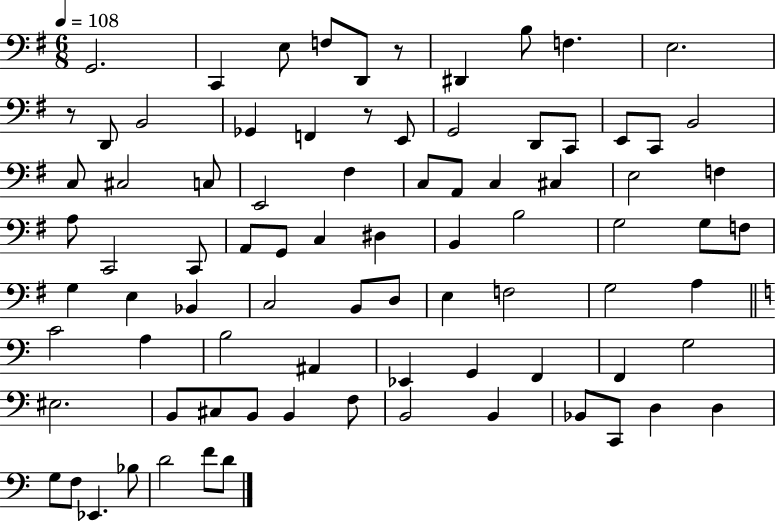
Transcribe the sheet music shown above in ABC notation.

X:1
T:
M:6/8
L:1/8
Q:1/4=108
K:G clef=bass
G,,6 | C,,2 E, =F, D,, z | ^D,,2 B, =F,3 | E,6 |
z D,, B,,4 | _G,,2 =F,,2 z E,, | G,,4 D,, C,, | E,, C,, B,,4 |
C, ^C,4 =C, | E,,4 F,2 | C, A,, C,2 ^C,2 | E,4 =F,2 |
A, C,,4 C,, | A,, G,, C,2 ^D,2 | B,,2 B,4 | G,4 G, =F, |
G,2 E,2 _B,,2 | C,4 B,, D, | E,2 =F,4 | G,4 A,2 ||
K:Am clef=bass
C4 A,2 | B,4 ^A,,2 | _E,,2 G,,2 F,,2 | F,,2 G,4 |
^E,6 | B,, ^C, B,, B,,2 F, | B,,4 B,,2 | _B,, C,, D,2 D,2 |
G, F, _E,,3 _B, | D4 F D |]